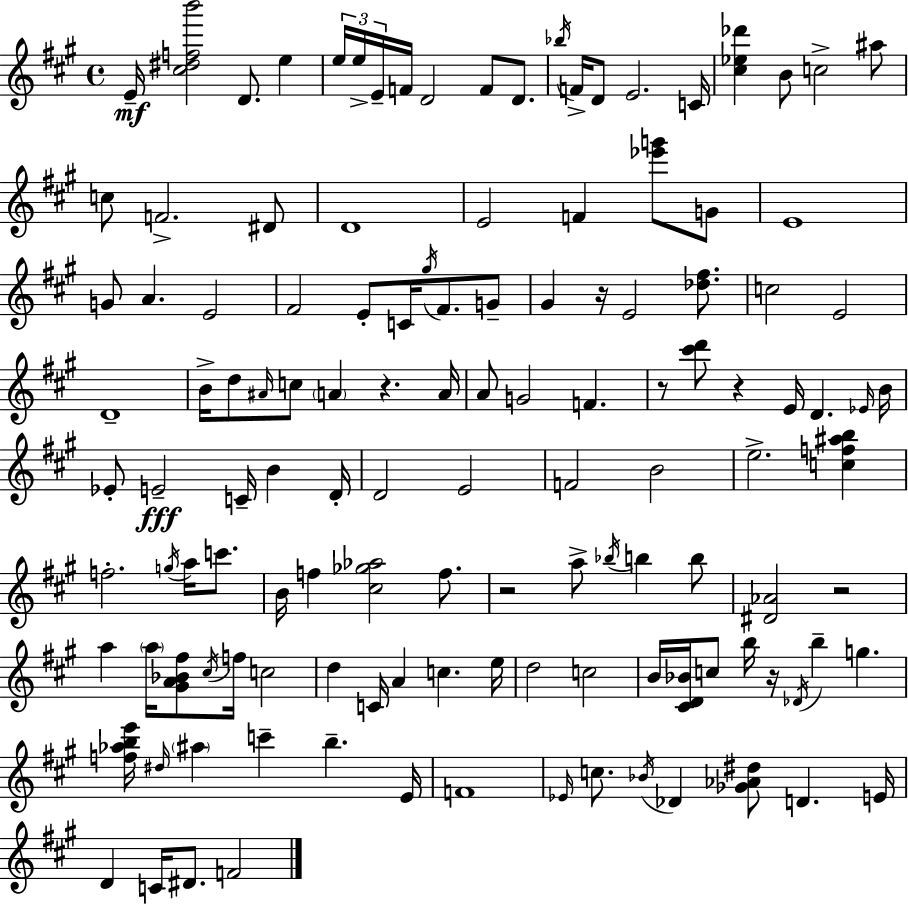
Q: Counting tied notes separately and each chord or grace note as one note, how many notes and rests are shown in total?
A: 127